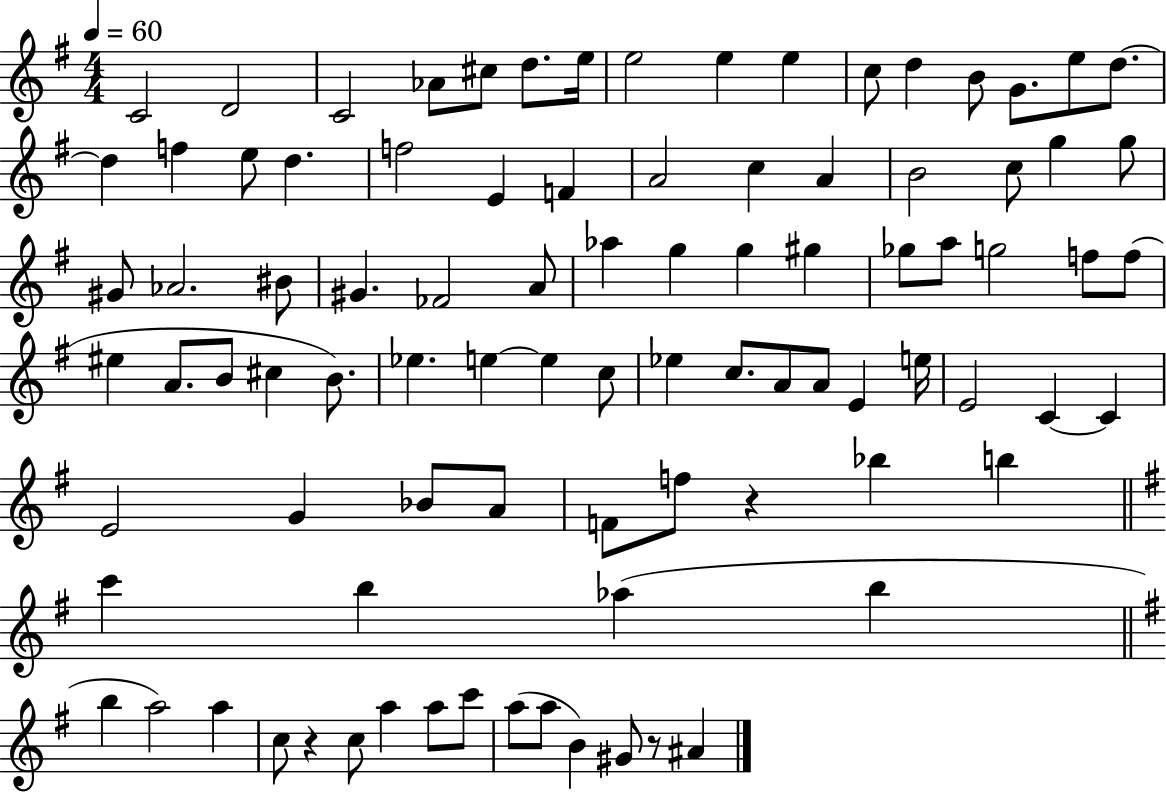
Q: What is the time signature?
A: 4/4